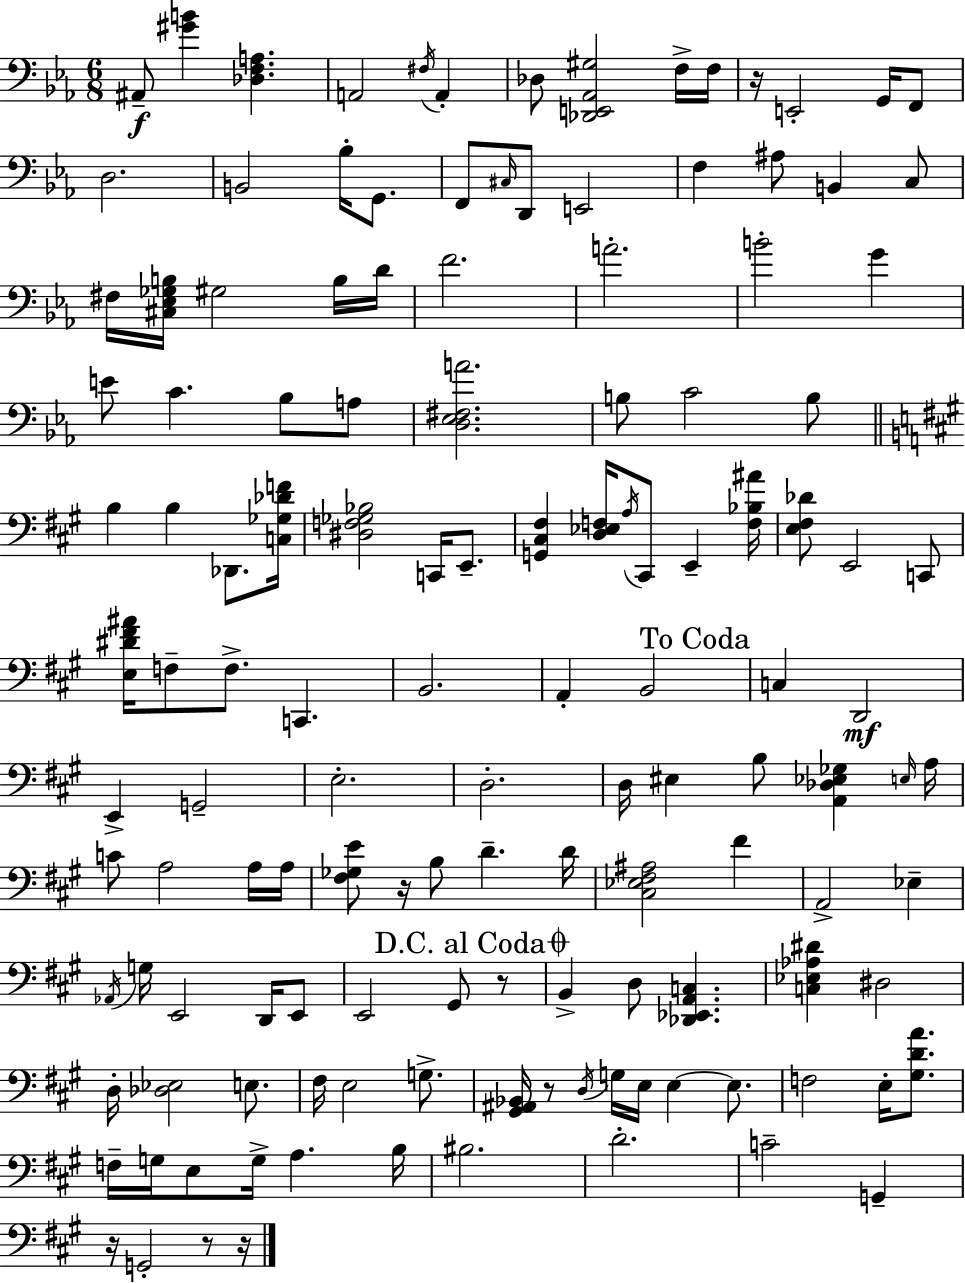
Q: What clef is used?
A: bass